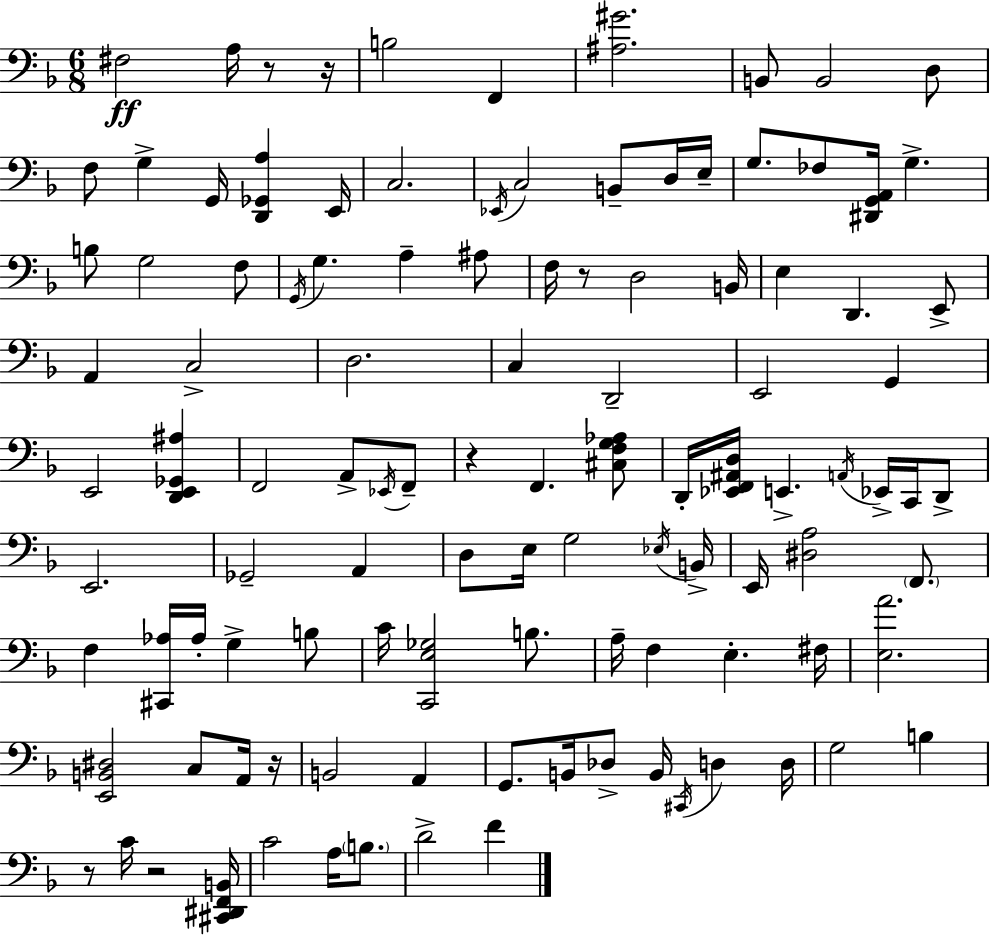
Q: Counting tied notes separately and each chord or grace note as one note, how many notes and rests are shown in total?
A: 110